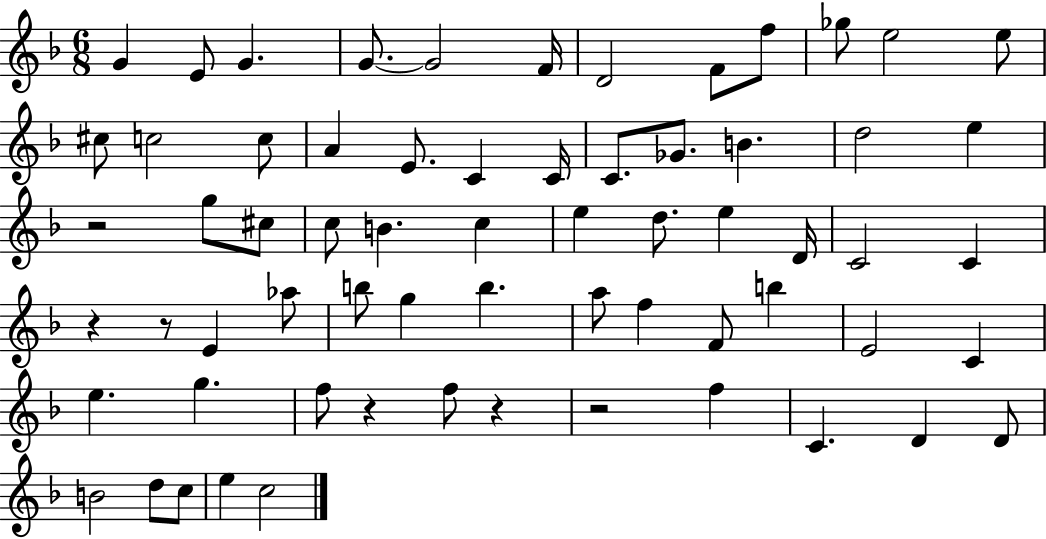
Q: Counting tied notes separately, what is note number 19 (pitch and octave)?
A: C4